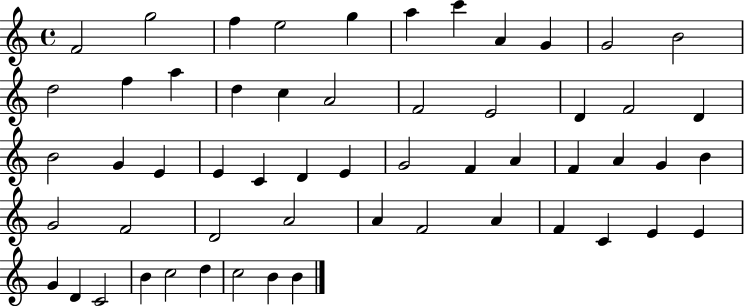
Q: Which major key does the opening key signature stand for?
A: C major